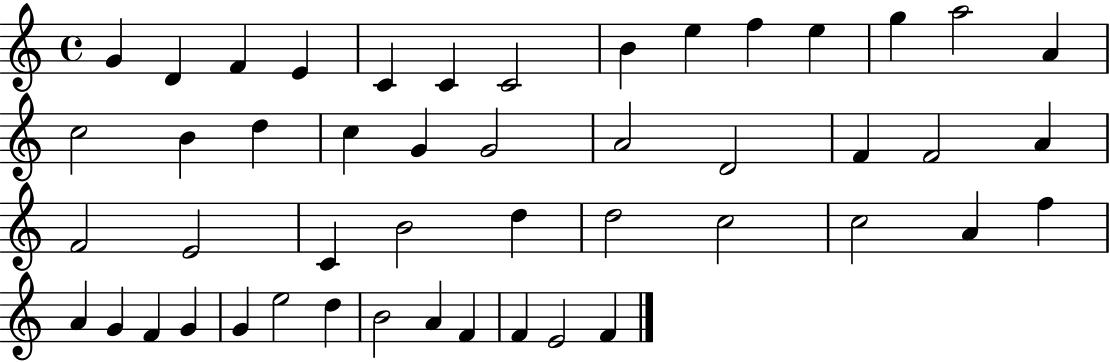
X:1
T:
M:C
L:1/8
K:C
G2 D2 F2 E2 | C2 C2 C4 | B2 e2 f2 e2 | g2 a4 A2 |
c4 B2 d2 | c2 G2 G4 | A4 D4 | F2 F4 A2 |
F4 E4 | C2 B4 d2 | d4 c4 | c4 A2 f2 |
A2 G2 F2 G2 | G2 e4 d2 | B4 A2 F2 | F2 E4 F2 |]